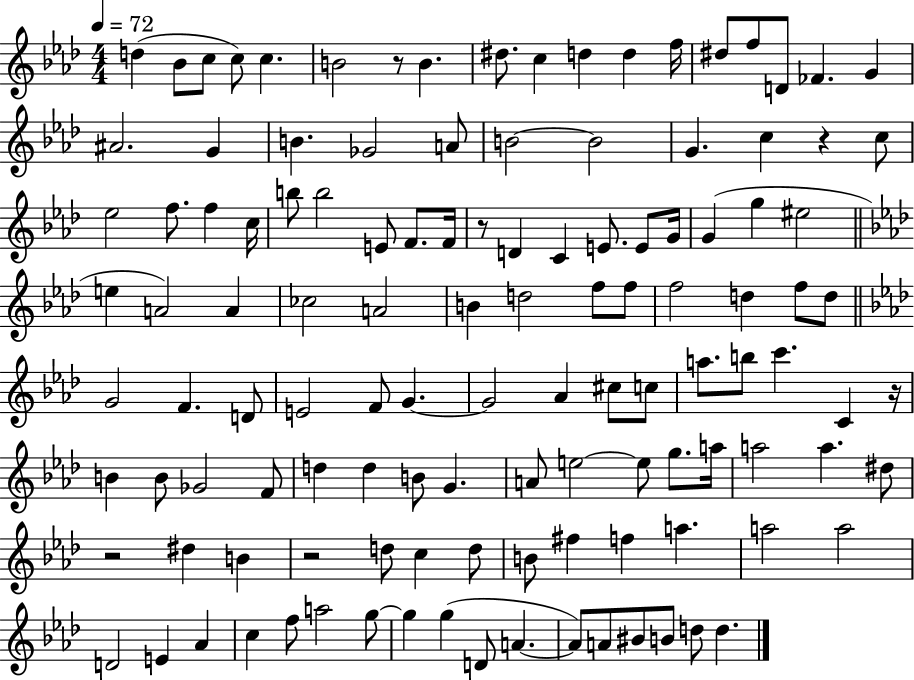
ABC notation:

X:1
T:
M:4/4
L:1/8
Q:1/4=72
K:Ab
(=d2 B c c) c3 | =B4 z =B3 | ^d3/2 c2 =d2 =d2 f/2 | ^d f =D _F3 G2 |
^A6 G2 | =B3 _G4 =A | =B4- =B4 | G3 c2 z2 c |
e4 f3/2 f2 c/2 | =b =b4 =E F3/2 F/2 | z =D2 C2 =E3/2 =E G/2 | (G2 g2 ^e4 ||
K:Ab
=e2 =A4) =A2 | _c4 =A4 | =B2 =d4 f f | f4 =d2 f =d ||
K:Ab
G4 F3 =D | =E4 F G3- | G4 A2 ^c =c | =a3/2 =b c'3 C2 z/2 |
=B2 =B _G4 F | =d2 =d2 =B G3 | =A =e4- =e g3/2 =a/2 | =a4 =a3 ^d |
z4 ^d2 =B2 | z4 =d c2 =d | =B ^f2 =f2 =a3 | =a4 =a4 |
=D4 =E2 A2 | c2 f =a4 g- | g2 (g2 =D =A3- | =A) =A ^B =B =d =d3 |]